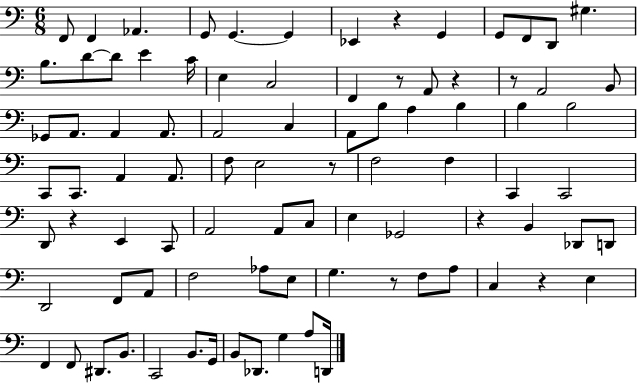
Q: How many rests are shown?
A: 9